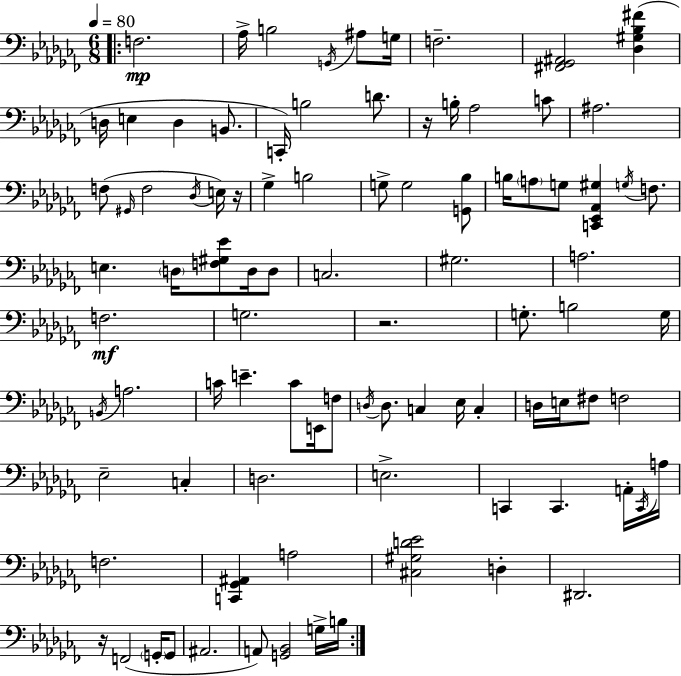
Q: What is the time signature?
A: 6/8